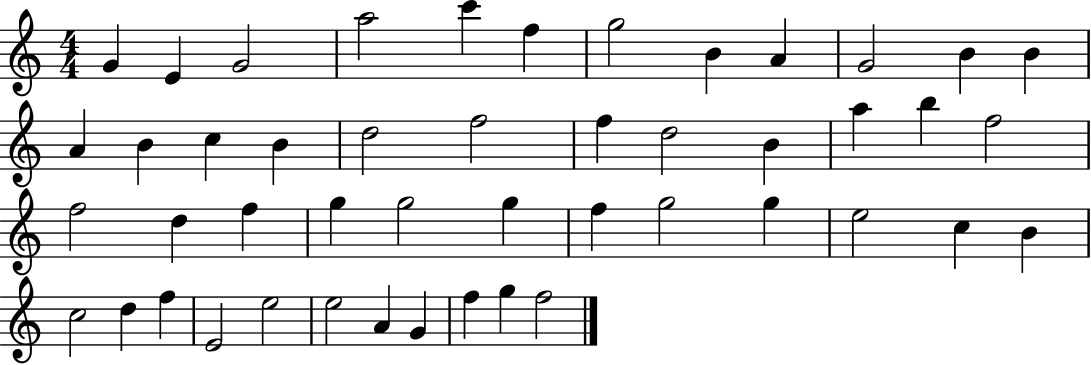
X:1
T:
M:4/4
L:1/8
K:C
G2 E2 G4 | a4 c'2 f2 | g4 B2 A2 | G4 B2 B2 |
A2 B2 c2 B2 | d4 f4 | f2 d4 B2 | a2 b2 f4 |
f4 d2 f2 | g2 g4 g2 | f2 g4 g2 | e4 c2 B2 |
c4 d2 f2 | E4 e4 | e4 A2 G2 | f2 g2 f4 |]